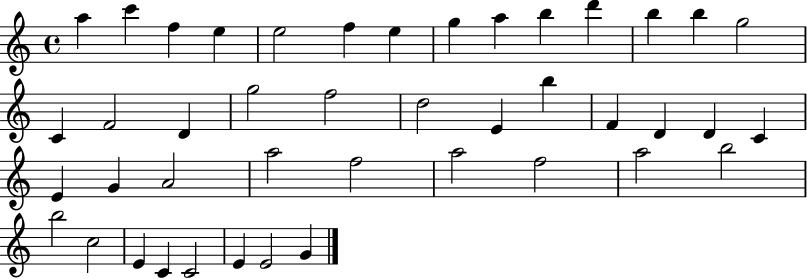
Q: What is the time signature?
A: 4/4